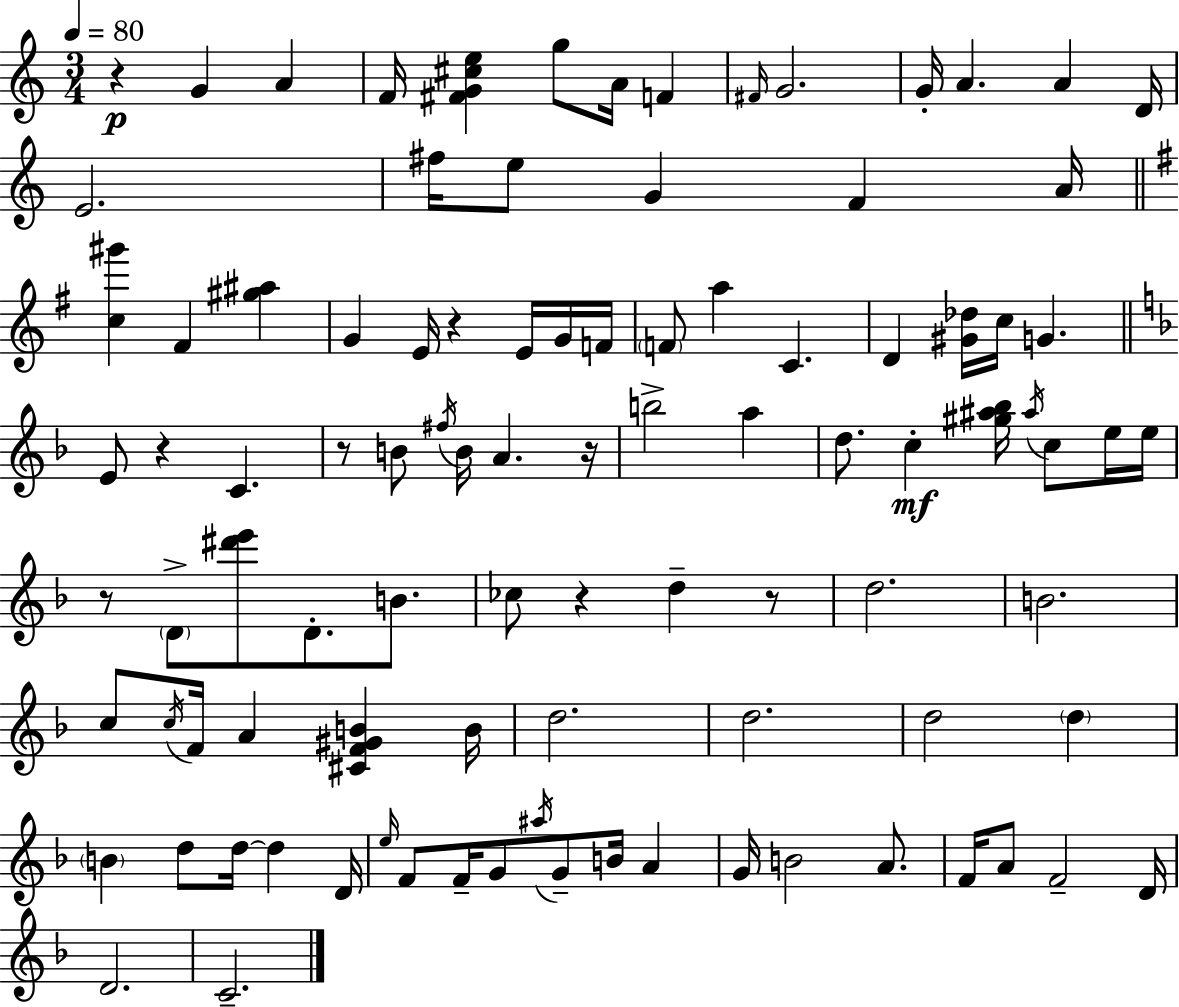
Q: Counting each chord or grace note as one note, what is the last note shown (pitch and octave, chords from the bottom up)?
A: C4